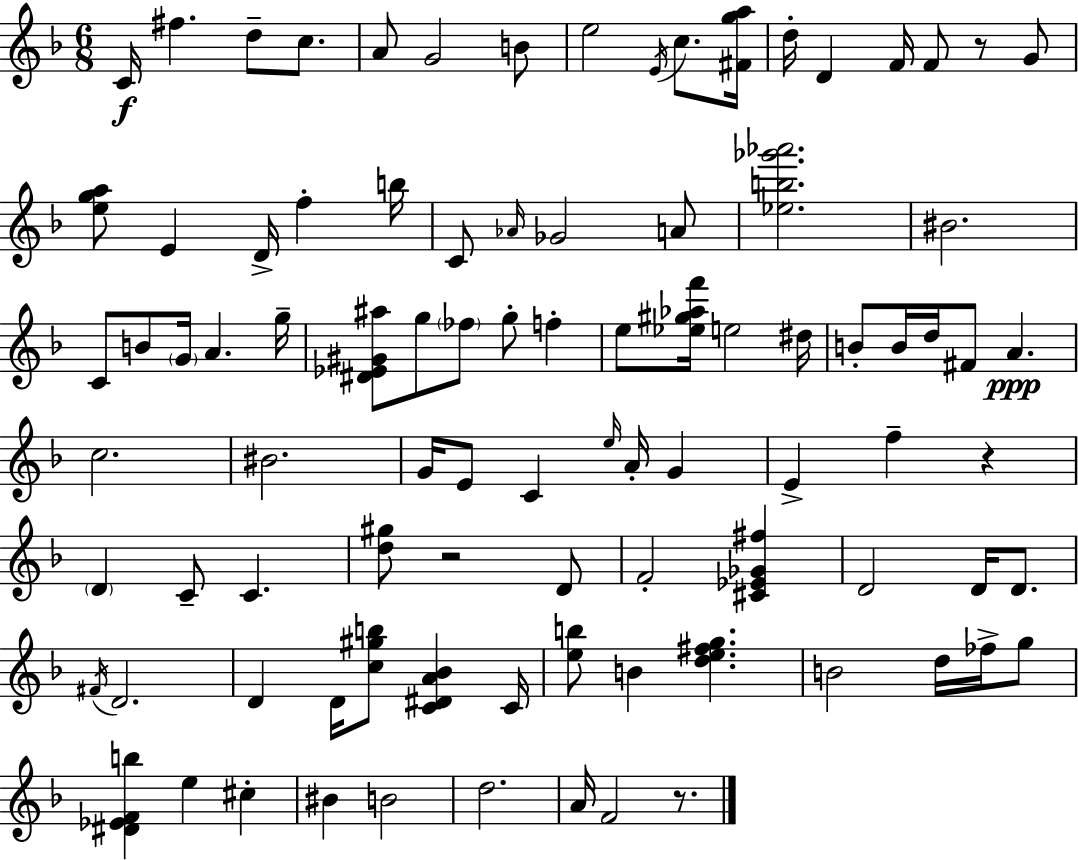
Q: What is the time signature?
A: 6/8